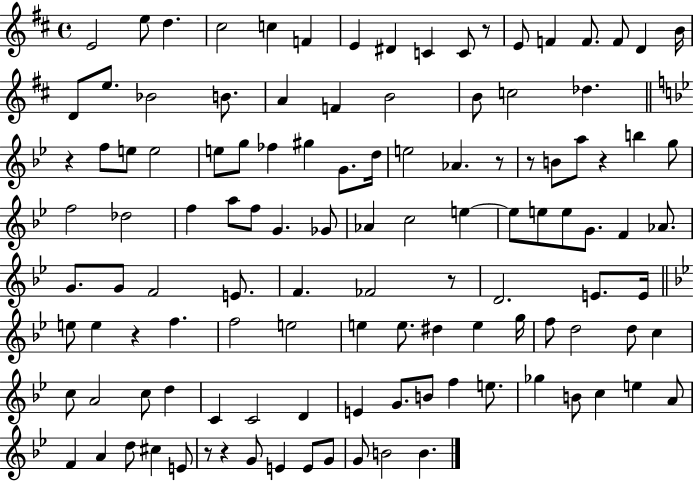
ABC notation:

X:1
T:
M:C
L:1/8
K:D
E4 e d3 | c4 =c2 =F2 | E2 ^D2 =C2 =C z | E =F2 =F3/2 =F D2 B/2 |
D e3/2 _B4 =B3/2 | A2 =F2 B4 | B =c4 _d3 ||
K:Gm
z2 f =e =e4 | =e g _f2 ^g2 =G3/2 d/2 | =e4 _A3 z | z =B a z2 =b2 g |
f4 _d4 | f2 a f G3 _G | _A2 c4 =e2- | =e =e =e G3/2 F2 _A3/2 |
G3/2 G F4 =E3/2 | F3 _F4 z | D6 =E3/2 =E/2 ||
K:Gm
=e =e2 z2 f3 | f4 =e4 | =e2 =e3/2 ^d2 =e2 g/2 | f d4 d c2 |
c A4 c d2 | C2 C4 D2 | =E2 G3/2 =B f2 =e3/2 | _g2 =B c2 =e2 A |
F2 A2 d ^c2 =E | z z2 G =E2 =E G | G =B4 =B3 |]